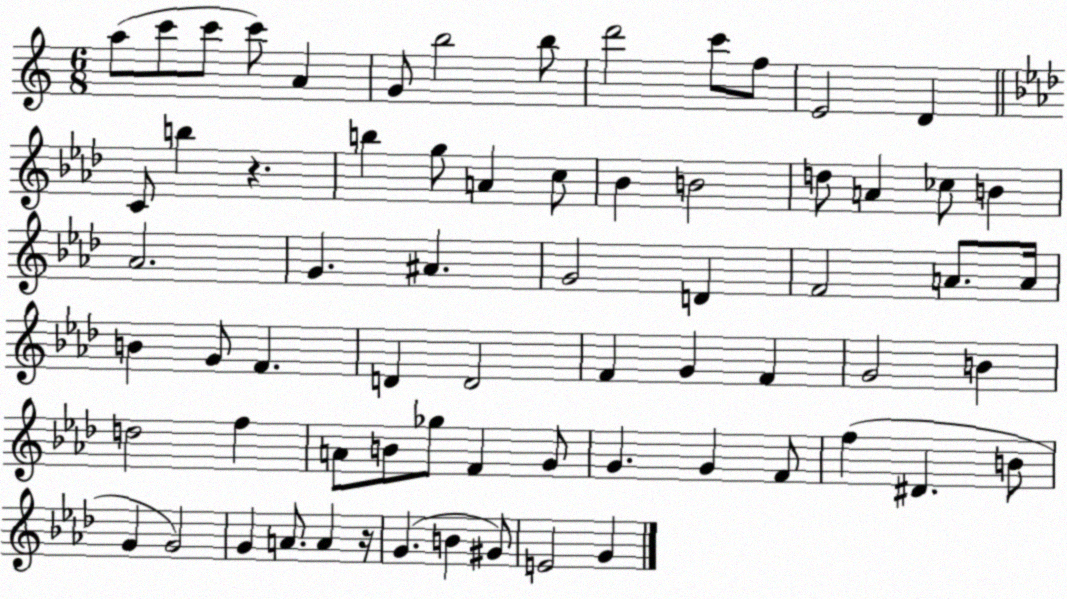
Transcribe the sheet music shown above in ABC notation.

X:1
T:
M:6/8
L:1/8
K:C
(a c' c' c') A2 | G b4 b | d'4 c' f | E4 D2 ||
K:Ab
C =b2 z3 | =b2 g =A2 c | B2 =B4 | =d =A2 _c =B2 |
A6 | G3 ^A3 | G4 =D2 | F4 =A3/2 =A/2 |
=B2 G F3 | =D2 =D4 | F2 G2 F2 | G4 =B2 |
=d4 f2 | =A =B _g F2 =G | G3 G2 F | (f2 ^D3 =B |
G2 G4) | G2 =A3/2 =A2 z/2 | (G3 =B2 ^G) | =E4 G2 |]